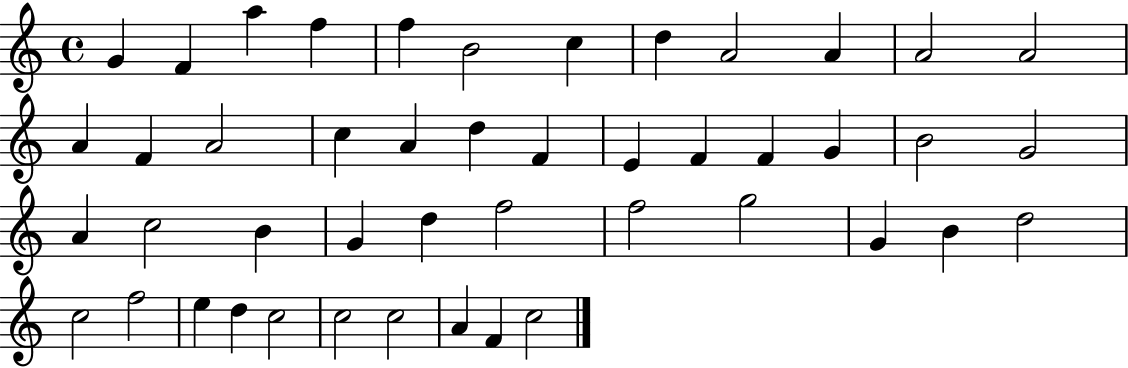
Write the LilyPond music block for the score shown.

{
  \clef treble
  \time 4/4
  \defaultTimeSignature
  \key c \major
  g'4 f'4 a''4 f''4 | f''4 b'2 c''4 | d''4 a'2 a'4 | a'2 a'2 | \break a'4 f'4 a'2 | c''4 a'4 d''4 f'4 | e'4 f'4 f'4 g'4 | b'2 g'2 | \break a'4 c''2 b'4 | g'4 d''4 f''2 | f''2 g''2 | g'4 b'4 d''2 | \break c''2 f''2 | e''4 d''4 c''2 | c''2 c''2 | a'4 f'4 c''2 | \break \bar "|."
}